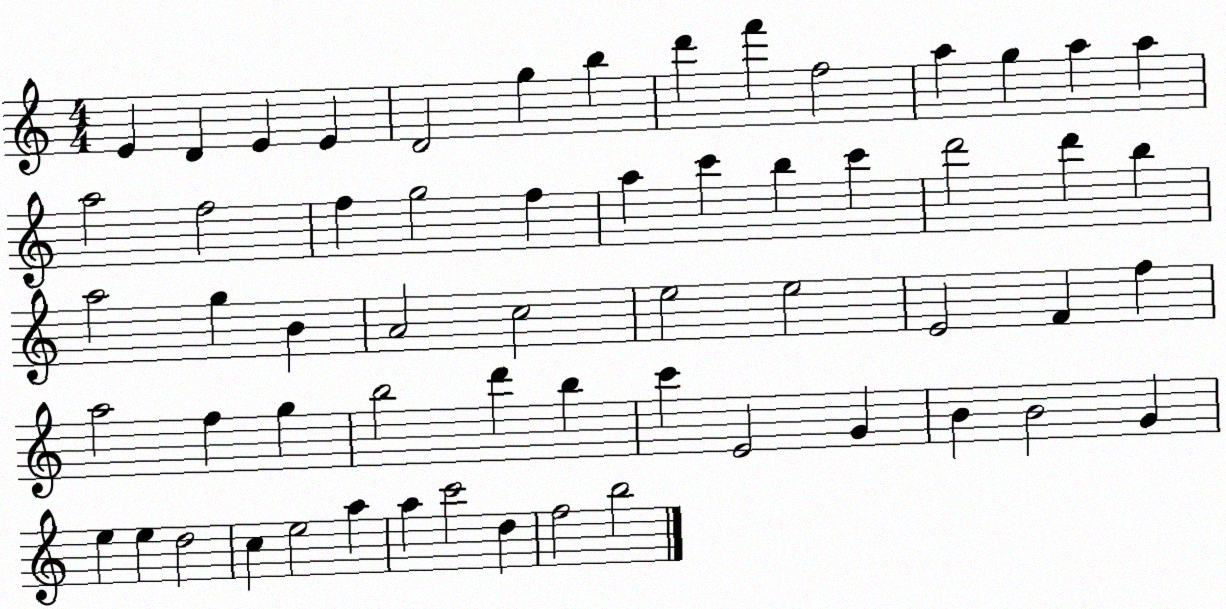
X:1
T:
M:4/4
L:1/8
K:C
E2 D2 E2 E2 | D4 g2 b2 | d'2 f'2 f4 | a2 g2 a2 a2 |
a4 f4 | f2 g4 f2 | a2 c'2 b2 c'2 | d'4 d'2 b2 |
a4 g2 B2 | A4 c4 | e4 e4 | E4 F2 f2 |
a4 f2 g2 | b4 d'2 b2 | c'2 E4 G2 | B2 B4 G2 |
e2 e2 d4 | c2 e4 a2 | a2 c'4 d2 | f4 b4 |]